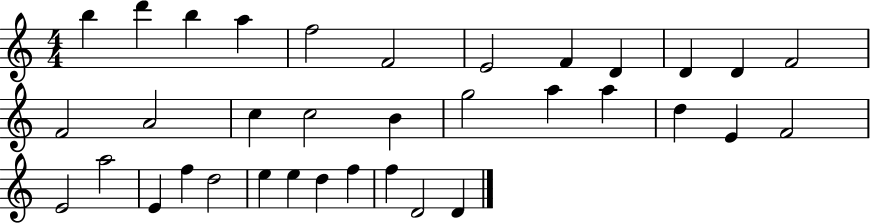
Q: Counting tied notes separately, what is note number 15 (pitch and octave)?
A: C5